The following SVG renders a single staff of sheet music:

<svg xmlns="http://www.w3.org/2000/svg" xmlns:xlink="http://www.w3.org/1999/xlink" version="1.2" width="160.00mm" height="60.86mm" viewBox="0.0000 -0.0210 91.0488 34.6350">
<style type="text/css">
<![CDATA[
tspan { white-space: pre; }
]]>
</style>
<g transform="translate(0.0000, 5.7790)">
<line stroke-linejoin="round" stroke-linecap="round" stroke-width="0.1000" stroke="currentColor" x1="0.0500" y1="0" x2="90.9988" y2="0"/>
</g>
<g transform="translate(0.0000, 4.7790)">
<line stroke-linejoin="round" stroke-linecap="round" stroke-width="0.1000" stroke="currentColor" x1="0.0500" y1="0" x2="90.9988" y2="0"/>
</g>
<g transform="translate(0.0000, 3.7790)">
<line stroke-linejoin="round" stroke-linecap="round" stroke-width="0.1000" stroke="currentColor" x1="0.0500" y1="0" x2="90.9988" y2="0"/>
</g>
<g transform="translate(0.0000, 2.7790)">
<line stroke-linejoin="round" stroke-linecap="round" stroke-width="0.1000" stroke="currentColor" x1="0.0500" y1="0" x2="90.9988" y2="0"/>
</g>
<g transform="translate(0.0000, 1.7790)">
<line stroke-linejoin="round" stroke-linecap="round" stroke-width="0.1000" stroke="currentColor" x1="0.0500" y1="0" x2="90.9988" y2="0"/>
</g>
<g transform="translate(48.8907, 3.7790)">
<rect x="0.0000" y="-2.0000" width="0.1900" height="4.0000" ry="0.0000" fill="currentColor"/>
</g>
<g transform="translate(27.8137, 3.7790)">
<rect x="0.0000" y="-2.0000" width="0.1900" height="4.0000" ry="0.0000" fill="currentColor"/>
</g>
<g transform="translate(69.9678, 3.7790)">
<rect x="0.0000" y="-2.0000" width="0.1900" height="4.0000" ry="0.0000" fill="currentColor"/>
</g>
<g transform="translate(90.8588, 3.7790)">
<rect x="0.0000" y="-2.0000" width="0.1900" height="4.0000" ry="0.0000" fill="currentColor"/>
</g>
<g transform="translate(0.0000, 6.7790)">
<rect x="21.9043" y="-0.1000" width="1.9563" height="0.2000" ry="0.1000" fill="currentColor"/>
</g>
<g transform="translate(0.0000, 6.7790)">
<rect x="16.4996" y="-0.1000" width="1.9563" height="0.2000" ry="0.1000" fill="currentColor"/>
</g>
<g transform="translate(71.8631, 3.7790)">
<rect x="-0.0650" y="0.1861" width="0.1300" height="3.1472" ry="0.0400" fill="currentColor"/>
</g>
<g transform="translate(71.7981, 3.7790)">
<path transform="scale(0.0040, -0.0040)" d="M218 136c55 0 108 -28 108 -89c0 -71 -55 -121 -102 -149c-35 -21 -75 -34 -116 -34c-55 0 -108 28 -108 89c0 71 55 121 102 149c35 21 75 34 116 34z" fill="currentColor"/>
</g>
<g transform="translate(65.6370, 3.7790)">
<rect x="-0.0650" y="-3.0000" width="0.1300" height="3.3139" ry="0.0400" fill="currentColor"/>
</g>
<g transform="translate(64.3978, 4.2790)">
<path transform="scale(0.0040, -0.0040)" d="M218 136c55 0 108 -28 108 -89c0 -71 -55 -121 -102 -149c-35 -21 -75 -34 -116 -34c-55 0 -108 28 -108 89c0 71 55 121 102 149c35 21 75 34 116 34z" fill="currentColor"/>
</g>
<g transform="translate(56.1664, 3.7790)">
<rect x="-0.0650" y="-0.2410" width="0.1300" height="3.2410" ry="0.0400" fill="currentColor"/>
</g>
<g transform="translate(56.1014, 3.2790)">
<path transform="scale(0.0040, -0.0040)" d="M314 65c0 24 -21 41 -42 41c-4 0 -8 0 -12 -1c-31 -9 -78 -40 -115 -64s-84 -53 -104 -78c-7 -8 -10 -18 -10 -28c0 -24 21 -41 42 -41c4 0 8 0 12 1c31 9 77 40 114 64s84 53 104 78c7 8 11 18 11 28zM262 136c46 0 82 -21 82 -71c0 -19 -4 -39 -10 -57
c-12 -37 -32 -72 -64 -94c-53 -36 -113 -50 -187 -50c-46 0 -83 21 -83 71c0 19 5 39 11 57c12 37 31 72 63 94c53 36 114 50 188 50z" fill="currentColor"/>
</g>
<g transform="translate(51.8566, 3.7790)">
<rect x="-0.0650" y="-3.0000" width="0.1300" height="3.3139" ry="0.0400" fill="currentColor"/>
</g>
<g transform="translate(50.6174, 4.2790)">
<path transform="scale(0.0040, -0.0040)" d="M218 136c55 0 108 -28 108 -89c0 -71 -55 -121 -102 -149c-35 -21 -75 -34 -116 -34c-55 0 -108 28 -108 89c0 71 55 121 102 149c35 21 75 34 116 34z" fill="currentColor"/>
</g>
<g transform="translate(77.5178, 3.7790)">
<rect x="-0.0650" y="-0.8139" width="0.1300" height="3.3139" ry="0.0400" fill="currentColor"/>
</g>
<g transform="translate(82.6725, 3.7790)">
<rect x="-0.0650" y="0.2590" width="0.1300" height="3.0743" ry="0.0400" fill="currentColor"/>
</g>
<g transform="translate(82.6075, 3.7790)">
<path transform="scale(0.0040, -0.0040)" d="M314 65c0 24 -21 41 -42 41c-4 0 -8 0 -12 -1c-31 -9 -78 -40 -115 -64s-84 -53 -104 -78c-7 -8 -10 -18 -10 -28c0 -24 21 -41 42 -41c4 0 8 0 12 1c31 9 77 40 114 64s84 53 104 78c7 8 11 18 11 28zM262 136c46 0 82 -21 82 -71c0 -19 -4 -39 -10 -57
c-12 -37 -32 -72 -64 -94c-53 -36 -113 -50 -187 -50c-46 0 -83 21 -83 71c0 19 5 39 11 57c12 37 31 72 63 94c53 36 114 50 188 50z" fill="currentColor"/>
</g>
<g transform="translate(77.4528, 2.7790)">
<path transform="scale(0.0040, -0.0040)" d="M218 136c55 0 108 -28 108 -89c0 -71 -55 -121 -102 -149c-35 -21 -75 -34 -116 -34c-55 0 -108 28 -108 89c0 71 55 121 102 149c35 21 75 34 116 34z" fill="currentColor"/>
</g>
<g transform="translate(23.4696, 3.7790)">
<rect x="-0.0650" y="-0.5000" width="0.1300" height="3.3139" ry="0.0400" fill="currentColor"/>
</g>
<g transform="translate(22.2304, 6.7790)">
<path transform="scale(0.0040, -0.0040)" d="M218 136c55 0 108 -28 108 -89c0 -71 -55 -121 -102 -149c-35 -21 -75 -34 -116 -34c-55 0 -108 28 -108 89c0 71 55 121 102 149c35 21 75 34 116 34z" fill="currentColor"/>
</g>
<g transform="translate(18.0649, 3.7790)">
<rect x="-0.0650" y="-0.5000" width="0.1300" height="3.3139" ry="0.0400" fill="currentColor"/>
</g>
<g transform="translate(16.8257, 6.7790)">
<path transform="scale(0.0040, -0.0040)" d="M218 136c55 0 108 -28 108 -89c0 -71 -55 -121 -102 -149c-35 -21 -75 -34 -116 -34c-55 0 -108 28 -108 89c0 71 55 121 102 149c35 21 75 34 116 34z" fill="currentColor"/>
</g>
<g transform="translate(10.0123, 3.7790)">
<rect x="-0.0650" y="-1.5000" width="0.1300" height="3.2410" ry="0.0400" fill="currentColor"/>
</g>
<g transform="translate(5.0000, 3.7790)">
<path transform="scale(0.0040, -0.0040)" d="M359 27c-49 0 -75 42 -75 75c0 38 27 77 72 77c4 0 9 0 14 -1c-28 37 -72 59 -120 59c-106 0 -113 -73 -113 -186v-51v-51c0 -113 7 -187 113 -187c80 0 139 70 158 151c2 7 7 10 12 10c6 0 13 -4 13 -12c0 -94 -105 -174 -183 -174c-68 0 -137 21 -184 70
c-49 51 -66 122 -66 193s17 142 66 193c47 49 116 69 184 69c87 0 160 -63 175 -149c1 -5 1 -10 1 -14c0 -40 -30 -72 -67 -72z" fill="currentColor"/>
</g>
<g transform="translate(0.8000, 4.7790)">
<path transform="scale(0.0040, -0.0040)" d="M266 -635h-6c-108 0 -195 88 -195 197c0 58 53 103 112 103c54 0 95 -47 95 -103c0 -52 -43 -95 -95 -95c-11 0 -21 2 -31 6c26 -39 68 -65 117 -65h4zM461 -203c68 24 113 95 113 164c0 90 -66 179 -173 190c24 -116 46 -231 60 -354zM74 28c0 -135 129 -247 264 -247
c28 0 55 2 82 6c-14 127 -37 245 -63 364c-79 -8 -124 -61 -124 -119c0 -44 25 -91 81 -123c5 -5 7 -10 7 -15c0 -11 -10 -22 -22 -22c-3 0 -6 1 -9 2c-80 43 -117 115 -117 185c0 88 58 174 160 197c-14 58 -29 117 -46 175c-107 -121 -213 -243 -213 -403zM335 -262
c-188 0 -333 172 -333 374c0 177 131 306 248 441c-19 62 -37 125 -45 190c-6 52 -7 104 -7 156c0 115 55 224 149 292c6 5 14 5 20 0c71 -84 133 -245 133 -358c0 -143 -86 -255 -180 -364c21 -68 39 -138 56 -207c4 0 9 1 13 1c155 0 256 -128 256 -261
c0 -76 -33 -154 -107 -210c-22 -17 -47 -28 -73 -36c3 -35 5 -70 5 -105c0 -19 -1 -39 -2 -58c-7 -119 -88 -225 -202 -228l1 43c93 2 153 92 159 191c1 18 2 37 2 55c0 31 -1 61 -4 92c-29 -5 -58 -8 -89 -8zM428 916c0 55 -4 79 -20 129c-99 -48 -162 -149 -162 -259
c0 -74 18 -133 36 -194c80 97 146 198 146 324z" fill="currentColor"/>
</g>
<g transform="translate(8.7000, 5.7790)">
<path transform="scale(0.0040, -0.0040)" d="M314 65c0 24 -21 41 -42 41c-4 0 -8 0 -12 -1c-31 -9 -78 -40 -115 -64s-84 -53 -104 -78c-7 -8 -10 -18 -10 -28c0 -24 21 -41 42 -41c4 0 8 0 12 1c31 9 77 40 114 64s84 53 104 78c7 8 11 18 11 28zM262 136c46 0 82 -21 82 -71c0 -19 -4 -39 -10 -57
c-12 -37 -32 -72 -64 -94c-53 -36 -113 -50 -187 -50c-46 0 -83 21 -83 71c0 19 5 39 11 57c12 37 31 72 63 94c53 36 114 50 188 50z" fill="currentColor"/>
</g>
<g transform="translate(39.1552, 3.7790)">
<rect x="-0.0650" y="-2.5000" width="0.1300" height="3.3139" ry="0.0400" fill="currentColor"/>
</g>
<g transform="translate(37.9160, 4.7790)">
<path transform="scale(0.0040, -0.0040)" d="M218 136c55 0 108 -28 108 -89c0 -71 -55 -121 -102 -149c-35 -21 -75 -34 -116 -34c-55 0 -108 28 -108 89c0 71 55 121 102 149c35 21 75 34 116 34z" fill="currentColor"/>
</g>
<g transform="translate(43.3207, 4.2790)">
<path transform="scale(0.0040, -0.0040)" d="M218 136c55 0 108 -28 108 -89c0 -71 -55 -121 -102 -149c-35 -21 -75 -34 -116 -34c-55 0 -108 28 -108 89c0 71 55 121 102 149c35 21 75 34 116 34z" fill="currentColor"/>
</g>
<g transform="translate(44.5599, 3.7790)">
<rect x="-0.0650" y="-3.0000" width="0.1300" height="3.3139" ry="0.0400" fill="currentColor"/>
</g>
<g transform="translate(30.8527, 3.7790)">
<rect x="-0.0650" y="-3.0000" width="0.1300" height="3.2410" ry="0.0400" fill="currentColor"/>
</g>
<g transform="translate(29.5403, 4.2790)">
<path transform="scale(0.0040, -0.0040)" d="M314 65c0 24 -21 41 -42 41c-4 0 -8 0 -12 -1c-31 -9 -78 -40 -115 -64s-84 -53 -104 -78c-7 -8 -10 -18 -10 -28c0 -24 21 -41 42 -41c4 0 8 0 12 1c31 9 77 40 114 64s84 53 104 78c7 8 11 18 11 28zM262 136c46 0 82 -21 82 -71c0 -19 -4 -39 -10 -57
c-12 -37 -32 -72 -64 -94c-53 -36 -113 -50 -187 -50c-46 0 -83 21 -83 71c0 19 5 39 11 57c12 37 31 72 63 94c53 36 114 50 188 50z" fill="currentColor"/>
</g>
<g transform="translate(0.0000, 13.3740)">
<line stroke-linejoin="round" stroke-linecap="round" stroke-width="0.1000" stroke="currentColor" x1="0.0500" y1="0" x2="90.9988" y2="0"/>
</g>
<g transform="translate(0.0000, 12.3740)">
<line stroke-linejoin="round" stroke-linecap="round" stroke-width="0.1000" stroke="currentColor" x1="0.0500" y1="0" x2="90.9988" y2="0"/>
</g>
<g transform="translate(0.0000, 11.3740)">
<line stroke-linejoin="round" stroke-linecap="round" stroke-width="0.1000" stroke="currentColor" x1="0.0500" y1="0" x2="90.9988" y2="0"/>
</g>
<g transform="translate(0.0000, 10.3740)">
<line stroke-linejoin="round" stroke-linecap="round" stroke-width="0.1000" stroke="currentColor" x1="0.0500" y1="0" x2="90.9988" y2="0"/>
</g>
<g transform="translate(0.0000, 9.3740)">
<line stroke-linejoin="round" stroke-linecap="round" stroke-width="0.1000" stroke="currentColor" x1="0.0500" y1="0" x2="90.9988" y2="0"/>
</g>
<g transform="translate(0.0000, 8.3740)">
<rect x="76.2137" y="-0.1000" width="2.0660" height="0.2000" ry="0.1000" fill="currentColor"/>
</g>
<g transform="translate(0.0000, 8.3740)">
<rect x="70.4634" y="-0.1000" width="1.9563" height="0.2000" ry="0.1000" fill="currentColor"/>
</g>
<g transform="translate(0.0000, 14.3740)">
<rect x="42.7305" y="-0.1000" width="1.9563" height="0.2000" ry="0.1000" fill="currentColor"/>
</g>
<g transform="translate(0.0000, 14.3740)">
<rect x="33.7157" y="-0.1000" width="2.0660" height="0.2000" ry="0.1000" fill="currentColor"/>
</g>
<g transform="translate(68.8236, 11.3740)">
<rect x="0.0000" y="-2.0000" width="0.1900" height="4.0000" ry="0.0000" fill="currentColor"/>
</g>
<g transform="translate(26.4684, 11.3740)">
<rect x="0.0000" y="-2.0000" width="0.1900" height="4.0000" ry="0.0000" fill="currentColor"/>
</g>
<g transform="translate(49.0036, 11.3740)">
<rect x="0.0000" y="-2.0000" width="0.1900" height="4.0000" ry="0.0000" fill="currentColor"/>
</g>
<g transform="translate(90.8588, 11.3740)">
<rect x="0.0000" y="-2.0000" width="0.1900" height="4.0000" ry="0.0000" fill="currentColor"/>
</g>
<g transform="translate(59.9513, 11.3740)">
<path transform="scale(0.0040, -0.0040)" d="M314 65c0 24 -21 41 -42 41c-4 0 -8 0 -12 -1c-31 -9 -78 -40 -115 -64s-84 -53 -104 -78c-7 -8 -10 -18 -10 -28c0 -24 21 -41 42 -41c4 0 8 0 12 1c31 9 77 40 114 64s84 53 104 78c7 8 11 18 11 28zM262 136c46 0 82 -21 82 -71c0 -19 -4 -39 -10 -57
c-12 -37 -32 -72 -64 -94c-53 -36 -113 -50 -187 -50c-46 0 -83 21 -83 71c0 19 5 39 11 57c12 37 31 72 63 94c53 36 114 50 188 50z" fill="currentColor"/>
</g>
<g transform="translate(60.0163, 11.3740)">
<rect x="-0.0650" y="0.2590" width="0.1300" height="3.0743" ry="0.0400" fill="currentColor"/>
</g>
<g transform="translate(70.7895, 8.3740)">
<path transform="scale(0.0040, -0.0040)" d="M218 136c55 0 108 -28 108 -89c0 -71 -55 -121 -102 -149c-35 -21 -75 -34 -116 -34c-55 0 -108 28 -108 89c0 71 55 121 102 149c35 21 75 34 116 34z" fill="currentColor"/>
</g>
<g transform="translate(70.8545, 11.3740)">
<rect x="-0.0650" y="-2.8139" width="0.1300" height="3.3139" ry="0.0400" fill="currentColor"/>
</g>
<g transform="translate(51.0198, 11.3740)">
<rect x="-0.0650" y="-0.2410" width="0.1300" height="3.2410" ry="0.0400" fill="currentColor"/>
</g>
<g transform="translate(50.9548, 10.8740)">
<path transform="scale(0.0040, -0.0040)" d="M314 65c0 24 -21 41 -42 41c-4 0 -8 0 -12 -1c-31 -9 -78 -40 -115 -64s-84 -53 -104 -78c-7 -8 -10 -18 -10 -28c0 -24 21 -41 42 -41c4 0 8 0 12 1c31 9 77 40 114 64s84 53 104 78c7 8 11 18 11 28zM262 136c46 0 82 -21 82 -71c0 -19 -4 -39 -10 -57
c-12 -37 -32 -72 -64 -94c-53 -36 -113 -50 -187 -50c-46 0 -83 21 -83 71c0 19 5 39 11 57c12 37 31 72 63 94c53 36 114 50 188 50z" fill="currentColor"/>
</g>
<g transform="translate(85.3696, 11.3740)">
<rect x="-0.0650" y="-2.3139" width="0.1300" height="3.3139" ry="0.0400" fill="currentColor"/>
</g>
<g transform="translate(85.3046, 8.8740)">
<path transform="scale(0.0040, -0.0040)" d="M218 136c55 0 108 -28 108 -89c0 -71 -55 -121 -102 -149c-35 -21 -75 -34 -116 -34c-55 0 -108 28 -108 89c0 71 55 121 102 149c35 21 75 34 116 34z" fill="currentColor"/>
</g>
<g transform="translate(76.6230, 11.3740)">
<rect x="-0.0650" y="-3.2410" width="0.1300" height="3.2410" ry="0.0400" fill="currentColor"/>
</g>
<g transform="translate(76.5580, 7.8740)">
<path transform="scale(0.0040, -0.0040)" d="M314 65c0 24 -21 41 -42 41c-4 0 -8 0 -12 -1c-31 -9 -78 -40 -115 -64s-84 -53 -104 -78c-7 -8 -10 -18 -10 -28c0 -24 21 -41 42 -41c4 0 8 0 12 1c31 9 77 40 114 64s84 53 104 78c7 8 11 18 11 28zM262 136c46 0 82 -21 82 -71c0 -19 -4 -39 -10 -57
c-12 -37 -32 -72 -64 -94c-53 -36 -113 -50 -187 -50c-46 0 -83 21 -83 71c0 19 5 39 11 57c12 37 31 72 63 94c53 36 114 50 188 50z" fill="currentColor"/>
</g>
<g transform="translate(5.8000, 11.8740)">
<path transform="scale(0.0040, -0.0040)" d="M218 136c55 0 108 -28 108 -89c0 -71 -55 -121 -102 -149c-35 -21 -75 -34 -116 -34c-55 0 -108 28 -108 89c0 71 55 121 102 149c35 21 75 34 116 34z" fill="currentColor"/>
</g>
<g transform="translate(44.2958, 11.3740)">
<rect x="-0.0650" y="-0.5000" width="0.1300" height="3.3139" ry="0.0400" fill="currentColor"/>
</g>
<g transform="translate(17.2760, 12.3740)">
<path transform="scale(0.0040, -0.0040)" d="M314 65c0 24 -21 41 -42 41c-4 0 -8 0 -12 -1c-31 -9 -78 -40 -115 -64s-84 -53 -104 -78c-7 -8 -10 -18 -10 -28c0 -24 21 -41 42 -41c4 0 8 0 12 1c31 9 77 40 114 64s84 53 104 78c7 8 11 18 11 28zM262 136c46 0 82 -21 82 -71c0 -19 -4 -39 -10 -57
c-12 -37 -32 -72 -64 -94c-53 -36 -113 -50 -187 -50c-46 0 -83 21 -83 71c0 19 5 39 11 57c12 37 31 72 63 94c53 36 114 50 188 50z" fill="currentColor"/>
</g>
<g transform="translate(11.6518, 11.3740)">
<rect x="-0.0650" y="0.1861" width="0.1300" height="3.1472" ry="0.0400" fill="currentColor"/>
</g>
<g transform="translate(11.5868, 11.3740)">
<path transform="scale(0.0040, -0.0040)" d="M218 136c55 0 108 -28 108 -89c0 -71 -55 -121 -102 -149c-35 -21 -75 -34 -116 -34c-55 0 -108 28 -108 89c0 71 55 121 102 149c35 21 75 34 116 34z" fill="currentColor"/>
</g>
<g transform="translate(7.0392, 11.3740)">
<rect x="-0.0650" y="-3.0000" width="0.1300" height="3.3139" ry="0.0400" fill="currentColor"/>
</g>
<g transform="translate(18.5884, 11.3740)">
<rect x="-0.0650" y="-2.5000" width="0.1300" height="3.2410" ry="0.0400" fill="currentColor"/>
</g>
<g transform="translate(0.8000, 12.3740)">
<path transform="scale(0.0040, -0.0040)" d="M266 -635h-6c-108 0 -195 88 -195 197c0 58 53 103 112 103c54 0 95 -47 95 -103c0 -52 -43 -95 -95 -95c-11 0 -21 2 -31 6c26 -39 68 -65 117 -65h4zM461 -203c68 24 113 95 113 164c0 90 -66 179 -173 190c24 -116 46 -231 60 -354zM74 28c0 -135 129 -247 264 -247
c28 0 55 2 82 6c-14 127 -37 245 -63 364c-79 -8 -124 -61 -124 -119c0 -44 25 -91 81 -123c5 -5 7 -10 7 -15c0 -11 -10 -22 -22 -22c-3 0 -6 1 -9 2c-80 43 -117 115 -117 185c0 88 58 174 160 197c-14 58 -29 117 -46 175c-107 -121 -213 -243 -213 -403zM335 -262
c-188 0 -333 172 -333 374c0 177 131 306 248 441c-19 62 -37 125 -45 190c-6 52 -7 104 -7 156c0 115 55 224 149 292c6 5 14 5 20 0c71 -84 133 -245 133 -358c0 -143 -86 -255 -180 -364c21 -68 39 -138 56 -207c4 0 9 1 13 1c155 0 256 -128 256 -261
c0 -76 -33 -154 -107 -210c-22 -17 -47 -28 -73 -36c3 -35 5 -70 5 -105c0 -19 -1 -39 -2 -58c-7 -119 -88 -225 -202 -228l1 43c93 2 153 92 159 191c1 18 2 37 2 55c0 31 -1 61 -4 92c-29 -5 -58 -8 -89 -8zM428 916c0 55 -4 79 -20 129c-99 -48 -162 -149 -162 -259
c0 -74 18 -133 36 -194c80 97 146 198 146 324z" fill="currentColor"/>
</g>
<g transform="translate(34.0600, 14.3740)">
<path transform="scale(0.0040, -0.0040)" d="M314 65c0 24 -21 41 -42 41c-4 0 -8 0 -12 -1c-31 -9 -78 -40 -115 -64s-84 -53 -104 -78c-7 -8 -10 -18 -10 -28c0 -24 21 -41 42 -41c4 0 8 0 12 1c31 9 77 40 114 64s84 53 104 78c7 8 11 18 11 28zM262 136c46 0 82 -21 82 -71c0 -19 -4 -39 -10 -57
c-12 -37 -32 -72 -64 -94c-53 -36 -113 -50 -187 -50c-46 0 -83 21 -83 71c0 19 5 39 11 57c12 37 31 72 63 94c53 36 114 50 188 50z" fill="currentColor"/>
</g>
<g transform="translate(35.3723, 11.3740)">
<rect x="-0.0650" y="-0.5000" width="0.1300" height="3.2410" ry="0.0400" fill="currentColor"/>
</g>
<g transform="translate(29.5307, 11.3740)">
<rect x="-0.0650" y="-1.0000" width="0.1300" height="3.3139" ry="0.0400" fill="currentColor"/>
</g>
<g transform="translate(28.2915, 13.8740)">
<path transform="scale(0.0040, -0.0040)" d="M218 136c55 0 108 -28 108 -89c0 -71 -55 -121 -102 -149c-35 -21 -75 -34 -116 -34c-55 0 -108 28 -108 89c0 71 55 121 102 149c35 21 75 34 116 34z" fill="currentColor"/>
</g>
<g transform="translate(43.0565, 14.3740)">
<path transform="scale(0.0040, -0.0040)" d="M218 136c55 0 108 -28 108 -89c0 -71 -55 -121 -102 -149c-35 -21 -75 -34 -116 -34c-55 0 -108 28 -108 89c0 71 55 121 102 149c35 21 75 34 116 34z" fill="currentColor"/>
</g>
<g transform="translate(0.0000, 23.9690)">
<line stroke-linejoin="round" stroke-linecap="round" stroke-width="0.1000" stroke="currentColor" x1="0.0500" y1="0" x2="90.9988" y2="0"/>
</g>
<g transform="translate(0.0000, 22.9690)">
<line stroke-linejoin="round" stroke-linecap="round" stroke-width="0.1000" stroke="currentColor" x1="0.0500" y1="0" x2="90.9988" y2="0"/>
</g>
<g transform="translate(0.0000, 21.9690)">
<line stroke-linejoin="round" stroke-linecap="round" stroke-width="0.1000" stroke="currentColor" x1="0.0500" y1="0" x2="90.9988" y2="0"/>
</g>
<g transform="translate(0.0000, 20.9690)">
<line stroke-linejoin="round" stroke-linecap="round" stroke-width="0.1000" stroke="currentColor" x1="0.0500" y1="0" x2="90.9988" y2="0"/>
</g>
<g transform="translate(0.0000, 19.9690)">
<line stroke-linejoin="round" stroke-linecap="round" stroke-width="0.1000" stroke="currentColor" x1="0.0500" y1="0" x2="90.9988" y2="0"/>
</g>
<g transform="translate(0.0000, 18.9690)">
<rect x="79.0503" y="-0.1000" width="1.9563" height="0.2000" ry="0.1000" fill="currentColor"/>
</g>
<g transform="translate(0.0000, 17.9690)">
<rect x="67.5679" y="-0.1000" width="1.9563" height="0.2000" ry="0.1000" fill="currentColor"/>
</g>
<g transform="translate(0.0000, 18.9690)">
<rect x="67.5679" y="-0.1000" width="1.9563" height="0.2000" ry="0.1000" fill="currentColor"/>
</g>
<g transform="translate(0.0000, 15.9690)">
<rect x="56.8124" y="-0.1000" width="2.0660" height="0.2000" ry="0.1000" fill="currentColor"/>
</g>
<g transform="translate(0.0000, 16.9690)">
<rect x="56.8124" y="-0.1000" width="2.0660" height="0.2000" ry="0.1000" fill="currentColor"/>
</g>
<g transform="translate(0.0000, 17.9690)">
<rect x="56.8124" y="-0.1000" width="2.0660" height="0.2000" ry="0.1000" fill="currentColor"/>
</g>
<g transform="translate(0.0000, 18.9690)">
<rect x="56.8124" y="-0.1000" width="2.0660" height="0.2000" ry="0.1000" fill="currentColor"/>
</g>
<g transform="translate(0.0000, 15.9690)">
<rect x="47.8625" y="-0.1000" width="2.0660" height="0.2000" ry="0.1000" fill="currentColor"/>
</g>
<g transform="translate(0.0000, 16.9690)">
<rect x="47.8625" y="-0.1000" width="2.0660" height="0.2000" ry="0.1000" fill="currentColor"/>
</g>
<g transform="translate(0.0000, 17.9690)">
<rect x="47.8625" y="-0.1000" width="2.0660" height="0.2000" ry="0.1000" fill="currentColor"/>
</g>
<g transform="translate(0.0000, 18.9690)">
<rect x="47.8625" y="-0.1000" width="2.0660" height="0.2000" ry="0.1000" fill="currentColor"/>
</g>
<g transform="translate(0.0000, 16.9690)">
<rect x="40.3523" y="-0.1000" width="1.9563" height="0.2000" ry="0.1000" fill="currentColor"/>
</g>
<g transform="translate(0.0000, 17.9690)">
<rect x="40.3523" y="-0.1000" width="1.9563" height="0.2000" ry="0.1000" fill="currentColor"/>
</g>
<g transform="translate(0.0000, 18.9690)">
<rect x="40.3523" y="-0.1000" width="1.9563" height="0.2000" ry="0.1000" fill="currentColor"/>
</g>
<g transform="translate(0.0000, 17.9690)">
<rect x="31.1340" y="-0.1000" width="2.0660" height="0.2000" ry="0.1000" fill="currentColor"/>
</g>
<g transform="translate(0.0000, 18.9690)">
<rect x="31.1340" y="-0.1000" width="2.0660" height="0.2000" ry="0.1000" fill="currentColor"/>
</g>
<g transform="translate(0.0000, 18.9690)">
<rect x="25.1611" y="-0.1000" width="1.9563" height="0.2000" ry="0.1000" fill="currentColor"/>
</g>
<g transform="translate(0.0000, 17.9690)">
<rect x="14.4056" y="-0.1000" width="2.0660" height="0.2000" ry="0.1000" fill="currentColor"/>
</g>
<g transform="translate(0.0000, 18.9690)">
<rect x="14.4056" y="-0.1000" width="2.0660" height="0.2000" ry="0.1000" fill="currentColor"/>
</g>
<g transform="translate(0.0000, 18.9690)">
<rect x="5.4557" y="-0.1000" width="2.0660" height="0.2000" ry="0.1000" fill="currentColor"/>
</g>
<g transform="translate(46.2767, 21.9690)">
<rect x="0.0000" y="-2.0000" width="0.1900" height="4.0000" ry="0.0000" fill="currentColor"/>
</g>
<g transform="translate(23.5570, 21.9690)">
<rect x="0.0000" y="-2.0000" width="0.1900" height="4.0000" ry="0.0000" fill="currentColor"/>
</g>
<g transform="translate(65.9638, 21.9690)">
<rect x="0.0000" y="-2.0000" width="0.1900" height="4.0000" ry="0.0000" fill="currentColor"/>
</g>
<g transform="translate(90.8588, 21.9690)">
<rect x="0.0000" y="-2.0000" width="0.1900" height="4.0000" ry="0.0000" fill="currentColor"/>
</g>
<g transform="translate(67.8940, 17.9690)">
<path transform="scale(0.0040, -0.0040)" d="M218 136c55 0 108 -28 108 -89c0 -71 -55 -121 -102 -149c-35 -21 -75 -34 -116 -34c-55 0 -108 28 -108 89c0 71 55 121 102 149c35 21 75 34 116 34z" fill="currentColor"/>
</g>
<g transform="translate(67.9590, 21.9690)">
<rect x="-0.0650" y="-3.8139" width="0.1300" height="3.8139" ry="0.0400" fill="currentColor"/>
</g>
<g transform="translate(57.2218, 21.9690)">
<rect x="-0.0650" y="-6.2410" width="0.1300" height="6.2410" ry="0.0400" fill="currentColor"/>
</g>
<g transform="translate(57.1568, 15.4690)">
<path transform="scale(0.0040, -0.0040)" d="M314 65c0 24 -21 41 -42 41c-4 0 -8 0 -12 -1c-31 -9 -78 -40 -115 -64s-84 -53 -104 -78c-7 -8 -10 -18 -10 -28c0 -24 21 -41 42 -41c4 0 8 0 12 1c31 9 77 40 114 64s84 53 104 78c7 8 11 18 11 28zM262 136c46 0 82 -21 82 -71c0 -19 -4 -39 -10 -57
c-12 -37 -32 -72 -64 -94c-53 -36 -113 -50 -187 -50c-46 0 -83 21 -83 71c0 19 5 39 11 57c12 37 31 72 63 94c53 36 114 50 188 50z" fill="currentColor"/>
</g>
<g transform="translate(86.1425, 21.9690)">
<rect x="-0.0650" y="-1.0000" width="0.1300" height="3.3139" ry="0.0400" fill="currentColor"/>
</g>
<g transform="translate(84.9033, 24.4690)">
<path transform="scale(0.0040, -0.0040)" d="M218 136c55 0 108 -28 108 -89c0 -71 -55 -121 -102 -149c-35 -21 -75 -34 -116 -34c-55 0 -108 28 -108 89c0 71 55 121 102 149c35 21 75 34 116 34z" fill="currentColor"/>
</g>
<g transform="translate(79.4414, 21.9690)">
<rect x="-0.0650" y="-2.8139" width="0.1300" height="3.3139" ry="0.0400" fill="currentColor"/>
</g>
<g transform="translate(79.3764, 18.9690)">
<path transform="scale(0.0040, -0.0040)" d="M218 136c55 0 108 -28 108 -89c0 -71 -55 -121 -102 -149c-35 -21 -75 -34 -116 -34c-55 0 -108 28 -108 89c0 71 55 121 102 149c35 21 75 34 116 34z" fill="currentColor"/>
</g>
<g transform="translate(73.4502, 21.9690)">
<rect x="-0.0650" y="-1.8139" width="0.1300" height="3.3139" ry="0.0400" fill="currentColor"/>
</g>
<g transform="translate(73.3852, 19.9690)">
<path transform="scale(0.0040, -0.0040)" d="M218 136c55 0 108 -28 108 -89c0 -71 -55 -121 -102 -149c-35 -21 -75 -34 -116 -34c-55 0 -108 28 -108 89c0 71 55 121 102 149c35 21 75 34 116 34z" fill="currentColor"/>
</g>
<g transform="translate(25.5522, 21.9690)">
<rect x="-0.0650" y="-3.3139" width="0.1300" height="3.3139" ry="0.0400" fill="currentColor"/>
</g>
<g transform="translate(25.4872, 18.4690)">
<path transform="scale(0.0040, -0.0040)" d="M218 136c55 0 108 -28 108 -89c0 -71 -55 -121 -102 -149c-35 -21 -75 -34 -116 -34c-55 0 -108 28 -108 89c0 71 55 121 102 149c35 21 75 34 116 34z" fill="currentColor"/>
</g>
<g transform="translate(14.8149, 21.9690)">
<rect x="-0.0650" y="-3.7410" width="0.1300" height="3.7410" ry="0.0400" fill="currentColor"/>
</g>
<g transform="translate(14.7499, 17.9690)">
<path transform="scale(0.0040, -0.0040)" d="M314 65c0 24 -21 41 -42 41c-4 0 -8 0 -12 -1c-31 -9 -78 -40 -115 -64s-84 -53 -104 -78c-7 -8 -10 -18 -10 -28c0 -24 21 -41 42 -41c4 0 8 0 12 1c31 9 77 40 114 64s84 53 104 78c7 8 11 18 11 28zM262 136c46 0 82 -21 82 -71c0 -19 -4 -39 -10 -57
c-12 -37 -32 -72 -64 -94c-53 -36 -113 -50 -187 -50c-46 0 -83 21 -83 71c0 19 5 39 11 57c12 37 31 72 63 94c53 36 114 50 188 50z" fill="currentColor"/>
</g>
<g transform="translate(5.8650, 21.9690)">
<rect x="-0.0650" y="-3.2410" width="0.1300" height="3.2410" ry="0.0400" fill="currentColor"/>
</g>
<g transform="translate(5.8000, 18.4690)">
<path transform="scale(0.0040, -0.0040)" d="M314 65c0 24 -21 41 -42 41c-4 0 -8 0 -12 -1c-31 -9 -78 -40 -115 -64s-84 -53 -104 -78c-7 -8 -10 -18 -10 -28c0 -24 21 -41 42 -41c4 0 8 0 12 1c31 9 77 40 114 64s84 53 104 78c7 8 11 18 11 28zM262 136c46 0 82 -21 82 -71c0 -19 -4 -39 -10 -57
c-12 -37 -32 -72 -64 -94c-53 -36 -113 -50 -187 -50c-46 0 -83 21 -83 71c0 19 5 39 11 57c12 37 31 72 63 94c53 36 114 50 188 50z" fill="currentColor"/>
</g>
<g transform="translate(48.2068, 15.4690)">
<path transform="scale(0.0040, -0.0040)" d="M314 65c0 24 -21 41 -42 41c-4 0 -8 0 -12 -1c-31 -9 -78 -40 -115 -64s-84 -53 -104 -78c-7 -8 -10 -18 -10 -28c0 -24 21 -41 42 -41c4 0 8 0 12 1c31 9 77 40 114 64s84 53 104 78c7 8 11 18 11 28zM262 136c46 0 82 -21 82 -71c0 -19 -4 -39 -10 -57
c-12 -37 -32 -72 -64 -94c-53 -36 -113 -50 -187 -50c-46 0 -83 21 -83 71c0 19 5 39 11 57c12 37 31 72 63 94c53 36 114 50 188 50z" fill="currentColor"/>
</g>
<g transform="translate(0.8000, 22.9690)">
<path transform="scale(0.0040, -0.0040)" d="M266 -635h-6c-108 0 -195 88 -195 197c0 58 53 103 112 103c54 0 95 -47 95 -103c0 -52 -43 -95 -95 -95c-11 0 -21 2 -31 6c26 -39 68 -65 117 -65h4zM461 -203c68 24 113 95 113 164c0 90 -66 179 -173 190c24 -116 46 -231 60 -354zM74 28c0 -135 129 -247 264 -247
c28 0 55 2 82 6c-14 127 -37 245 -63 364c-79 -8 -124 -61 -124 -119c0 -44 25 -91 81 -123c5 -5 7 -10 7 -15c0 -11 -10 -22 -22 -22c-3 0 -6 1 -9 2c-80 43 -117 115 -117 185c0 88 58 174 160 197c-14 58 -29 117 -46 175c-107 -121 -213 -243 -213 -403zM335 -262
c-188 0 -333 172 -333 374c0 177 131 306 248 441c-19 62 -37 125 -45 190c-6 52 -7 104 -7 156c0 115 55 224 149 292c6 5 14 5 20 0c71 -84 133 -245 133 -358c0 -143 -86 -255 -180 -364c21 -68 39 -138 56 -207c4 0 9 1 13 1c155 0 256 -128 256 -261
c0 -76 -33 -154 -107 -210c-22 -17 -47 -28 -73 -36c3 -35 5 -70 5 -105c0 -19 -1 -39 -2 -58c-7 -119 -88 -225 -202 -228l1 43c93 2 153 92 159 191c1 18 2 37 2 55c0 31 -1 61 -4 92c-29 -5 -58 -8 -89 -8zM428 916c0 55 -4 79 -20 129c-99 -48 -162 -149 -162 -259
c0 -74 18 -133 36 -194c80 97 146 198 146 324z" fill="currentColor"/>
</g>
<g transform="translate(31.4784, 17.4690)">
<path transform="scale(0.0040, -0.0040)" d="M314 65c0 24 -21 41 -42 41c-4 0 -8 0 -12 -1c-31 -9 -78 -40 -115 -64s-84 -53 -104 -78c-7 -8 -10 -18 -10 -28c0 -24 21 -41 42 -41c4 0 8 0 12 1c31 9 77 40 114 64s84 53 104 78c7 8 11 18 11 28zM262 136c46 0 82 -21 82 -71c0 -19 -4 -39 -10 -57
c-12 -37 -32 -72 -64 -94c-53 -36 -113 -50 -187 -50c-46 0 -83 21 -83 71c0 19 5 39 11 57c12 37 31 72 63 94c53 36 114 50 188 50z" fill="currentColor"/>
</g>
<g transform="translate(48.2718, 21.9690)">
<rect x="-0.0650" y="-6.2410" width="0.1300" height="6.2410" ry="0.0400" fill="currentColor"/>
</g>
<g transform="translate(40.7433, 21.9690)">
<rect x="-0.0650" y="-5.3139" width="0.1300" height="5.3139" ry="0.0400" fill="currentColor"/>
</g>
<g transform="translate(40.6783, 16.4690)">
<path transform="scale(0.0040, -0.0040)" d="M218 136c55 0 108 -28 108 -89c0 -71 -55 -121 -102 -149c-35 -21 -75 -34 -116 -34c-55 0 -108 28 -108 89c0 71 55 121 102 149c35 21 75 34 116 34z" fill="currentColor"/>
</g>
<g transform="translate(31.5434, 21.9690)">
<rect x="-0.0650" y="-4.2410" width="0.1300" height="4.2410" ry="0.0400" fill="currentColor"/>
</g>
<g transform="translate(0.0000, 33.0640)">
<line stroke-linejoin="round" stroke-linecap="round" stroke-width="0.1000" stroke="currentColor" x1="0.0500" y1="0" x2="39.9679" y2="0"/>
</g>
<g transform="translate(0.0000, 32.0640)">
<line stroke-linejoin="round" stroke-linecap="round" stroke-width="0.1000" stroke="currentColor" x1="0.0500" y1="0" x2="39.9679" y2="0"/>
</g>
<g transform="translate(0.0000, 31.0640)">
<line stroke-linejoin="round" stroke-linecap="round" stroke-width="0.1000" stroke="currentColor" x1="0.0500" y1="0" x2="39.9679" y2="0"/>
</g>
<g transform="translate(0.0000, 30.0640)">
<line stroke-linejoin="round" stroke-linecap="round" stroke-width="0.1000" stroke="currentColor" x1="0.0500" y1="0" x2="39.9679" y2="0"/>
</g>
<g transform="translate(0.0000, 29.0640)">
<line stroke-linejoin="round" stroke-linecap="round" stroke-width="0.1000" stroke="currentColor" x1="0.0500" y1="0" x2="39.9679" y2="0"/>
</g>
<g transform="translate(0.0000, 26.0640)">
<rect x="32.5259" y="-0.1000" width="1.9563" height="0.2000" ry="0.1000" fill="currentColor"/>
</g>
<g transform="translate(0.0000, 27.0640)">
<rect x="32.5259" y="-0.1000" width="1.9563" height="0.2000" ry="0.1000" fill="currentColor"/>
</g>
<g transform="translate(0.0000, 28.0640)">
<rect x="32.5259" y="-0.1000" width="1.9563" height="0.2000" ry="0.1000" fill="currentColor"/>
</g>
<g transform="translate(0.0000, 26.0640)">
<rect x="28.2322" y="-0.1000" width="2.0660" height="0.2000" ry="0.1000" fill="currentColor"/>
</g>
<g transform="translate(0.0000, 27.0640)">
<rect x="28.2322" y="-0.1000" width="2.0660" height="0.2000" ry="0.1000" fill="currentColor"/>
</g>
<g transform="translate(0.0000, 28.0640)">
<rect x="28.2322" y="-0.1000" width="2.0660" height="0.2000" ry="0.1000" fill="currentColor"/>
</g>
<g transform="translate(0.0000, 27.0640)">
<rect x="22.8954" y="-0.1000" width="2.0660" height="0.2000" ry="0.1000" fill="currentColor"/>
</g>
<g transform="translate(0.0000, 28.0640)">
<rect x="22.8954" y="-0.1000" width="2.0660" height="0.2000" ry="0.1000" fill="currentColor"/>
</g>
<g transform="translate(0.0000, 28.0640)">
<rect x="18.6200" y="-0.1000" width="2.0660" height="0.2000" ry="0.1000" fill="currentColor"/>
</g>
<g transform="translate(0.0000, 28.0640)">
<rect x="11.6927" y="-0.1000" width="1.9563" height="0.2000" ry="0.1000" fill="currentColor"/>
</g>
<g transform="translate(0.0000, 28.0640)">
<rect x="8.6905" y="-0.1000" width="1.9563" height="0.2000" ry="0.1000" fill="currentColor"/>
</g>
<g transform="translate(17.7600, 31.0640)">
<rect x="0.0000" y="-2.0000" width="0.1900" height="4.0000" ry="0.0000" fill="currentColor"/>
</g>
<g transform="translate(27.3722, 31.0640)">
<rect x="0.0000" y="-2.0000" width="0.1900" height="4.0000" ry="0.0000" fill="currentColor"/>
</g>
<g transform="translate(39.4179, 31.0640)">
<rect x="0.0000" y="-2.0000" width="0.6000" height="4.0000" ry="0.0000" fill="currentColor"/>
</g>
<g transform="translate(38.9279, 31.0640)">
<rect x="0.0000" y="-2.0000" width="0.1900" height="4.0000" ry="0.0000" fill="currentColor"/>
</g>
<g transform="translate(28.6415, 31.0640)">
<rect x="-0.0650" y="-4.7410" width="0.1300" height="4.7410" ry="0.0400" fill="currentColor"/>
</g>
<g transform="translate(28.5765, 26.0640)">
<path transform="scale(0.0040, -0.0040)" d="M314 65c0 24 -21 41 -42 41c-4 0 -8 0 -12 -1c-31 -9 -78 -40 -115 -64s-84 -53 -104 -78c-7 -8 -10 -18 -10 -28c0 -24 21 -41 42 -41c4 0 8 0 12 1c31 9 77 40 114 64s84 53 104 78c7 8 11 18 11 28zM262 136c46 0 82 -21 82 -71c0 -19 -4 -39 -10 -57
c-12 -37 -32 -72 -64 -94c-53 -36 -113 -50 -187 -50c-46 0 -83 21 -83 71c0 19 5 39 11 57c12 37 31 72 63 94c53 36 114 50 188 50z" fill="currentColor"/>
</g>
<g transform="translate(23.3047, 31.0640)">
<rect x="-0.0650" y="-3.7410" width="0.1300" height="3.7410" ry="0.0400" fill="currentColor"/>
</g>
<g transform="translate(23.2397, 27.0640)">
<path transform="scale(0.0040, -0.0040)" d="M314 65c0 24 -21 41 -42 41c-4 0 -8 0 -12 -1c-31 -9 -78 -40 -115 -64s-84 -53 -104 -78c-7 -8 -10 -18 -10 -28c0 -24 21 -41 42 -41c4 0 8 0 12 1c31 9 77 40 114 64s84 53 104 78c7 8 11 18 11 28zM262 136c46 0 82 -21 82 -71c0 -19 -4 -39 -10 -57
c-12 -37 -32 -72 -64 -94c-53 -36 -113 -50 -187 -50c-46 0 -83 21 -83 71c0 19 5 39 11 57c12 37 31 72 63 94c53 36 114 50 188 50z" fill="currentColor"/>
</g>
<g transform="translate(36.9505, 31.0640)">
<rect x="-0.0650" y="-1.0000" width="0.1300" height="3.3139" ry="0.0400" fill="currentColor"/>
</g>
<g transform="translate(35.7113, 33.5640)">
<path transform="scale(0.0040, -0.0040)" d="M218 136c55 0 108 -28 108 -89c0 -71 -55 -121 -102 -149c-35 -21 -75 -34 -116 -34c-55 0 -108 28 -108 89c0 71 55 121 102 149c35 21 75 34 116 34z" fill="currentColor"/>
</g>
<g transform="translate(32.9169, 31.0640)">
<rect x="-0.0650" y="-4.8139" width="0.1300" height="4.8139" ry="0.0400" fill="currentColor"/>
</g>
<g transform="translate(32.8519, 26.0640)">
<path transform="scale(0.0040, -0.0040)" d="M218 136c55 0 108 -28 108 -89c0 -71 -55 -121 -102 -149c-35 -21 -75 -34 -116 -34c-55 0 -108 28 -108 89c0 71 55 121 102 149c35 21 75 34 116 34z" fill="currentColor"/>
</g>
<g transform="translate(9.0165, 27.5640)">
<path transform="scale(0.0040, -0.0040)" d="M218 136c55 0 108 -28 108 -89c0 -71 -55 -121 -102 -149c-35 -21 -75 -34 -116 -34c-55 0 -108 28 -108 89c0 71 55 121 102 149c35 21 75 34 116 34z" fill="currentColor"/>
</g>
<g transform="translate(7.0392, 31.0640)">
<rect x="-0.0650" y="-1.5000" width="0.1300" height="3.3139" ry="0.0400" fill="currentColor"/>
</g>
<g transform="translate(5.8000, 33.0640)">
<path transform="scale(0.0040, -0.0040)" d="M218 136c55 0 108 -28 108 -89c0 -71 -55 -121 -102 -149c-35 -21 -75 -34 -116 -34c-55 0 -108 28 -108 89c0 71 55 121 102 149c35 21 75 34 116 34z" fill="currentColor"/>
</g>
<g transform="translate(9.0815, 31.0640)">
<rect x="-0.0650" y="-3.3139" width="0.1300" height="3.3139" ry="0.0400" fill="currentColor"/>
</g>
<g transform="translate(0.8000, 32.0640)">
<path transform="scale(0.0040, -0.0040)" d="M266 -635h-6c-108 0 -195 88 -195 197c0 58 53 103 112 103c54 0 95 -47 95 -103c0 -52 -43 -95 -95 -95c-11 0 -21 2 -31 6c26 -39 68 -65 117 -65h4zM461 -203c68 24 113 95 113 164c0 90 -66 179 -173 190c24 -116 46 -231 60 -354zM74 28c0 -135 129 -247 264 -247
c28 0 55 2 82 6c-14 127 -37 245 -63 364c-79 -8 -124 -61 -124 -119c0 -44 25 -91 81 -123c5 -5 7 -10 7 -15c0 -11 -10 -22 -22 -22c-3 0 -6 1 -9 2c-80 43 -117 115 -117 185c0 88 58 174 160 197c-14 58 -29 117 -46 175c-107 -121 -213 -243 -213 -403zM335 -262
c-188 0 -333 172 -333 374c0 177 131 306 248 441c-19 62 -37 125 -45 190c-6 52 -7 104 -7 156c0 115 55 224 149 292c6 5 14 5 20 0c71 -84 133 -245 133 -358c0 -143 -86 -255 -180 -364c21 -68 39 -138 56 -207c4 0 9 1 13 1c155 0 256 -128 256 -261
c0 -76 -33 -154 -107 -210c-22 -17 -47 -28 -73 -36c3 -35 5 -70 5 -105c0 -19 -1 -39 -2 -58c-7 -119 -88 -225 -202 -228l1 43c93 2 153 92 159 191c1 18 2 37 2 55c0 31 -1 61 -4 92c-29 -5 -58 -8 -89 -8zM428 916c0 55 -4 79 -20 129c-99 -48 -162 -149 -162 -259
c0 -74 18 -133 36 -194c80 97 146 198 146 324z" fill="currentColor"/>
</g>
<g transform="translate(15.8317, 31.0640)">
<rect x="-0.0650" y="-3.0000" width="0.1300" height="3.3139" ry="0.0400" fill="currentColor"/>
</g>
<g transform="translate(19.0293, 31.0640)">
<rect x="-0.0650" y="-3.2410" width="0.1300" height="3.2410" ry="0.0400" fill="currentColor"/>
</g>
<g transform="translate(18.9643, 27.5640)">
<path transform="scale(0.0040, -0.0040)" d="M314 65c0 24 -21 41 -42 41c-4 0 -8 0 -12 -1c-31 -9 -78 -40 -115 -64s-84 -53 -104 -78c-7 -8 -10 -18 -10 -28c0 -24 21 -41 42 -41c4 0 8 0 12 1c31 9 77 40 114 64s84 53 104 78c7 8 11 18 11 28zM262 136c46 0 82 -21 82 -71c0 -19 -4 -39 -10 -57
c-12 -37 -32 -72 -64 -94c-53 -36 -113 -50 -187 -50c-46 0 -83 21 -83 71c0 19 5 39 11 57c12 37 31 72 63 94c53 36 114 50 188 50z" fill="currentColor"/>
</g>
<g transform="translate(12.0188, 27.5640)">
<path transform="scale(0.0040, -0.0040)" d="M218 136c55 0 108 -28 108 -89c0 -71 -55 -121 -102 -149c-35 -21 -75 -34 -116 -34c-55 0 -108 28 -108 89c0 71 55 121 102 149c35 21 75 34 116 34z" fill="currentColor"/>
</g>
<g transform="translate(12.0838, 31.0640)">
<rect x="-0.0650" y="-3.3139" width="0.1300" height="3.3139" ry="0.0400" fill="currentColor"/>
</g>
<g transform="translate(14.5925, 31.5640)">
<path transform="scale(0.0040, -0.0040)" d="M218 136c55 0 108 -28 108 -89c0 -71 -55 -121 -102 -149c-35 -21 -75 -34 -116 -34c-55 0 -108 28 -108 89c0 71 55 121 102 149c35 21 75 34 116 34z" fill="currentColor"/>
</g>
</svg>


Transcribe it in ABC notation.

X:1
T:
M:C
L:1/8
K:C
E4 C2 C2 | A4 G2 A2 | A2 c4 A2 | B2 d2 B4 |
A2 B2 G4 | D2 C4 C2 | c4 B4 | a2 b4 g2 |
b4 c'4 | b2 d'4 f'2 | a'4 a'4 | c'2 f2 a2 D2 |
E2 b2 b2 A2 | b4 c'4 | e'4 e'2 D2 |]